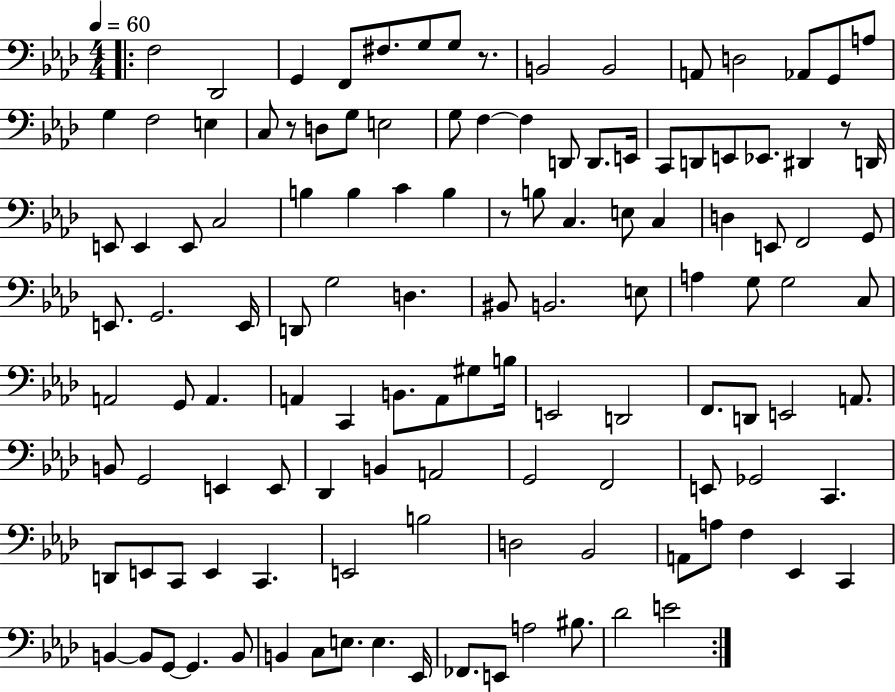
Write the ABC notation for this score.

X:1
T:
M:4/4
L:1/8
Q:1/4=60
K:Ab clef=bass
|: F,4 D,,4 | G,,2 F,, ^F,3/2 G, G, z3/2 | =B,,4 =B,,4 | =A,, =D,4 _A,, G,, =A, |
G,2 F,4 =E,2 | C, z =D, G, =E,4 | G, F,2- F,2 =D,, =D,,3/2 =E,,/2 | C,, =D,, =E,, _E,,3/2 ^D,,2 z =D,,/2 |
=E,, =E,,2 =E,, C,4 | =B,2 =B,2 C2 =B,2 | z =B, C,3 =E, C,2 | =D,2 =E,, F,,4 G,, |
=E,,3/2 G,,6 =E,,/2 | =D,, G,4 =D,3 | ^B,, =B,,6 =E, | =A,2 G, G,4 C, |
=A,,4 G,, =A,,3 | =A,,2 C,,2 =B,,3/2 =A,, ^G, =B,/2 | =E,,4 =D,,4 | F,,3/2 =D,, =E,,4 =A,,3/2 |
=B,, G,,4 =E,,2 =E,, | D,,2 =B,,2 =A,,4 | G,,4 F,,4 | =E,, _G,,4 C,,3 |
=D,, =E,, C,, =E,,2 C,,3 | =E,,4 =B,4 | =D,4 B,,4 | =A,, =A, F,2 E,,2 C,,2 |
=B,,2- =B,, G,,- G,,3 =B,, | =B,,2 C, =E,3/2 =E,3 _E,,/2 | _F,,3/2 =E,, =A,4 ^B,3/2 | D4 =E4 :|